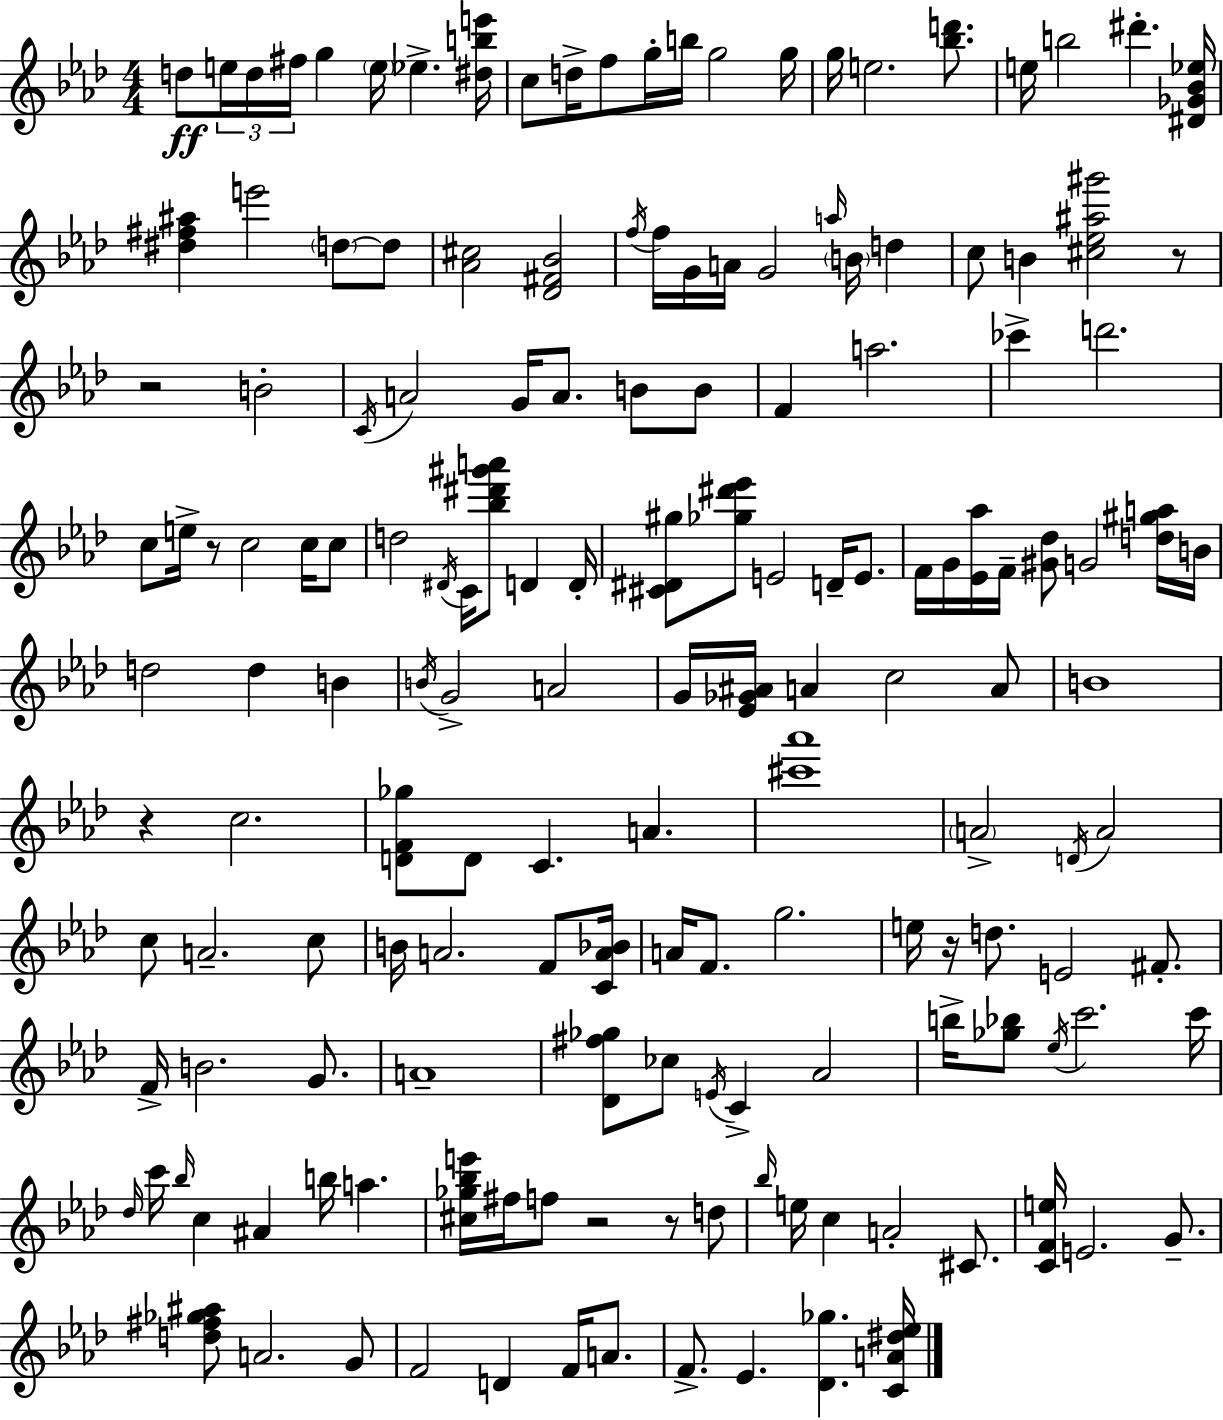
D5/e 3(E5/s D5/s F#5/s) G5/q E5/s Eb5/q. [D#5,B5,E6]/s C5/e D5/s F5/e G5/s B5/s G5/h G5/s G5/s E5/h. [Bb5,D6]/e. E5/s B5/h D#6/q. [D#4,Gb4,Bb4,Eb5]/s [D#5,F#5,A#5]/q E6/h D5/e D5/e [Ab4,C#5]/h [Db4,F#4,Bb4]/h {F5/s} F5/s G4/s A4/s G4/h {A5/s} B4/s D5/q C5/e B4/q [C#5,Eb5,A#5,G#6]/h R/e R/h B4/h {C4/s} A4/h G4/s A4/e. B4/e B4/e F4/q A5/h. Cb6/q D6/h. C5/e E5/s R/e C5/h C5/s C5/e D5/h {D#4/s} C4/s [Bb5,D#6,G#6,A6]/e D4/q D4/s [C#4,D#4,G#5]/e [Gb5,D#6,Eb6]/e E4/h D4/s E4/e. F4/s G4/s [Eb4,Ab5]/s F4/s [G#4,Db5]/e G4/h [D5,G#5,A5]/s B4/s D5/h D5/q B4/q {B4/s} G4/h A4/h G4/s [Eb4,Gb4,A#4]/s A4/q C5/h A4/e B4/w R/q C5/h. [D4,F4,Gb5]/e D4/e C4/q. A4/q. [C#6,Ab6]/w A4/h {D4/s} A4/h C5/e A4/h. C5/e B4/s A4/h. F4/e [C4,A4,Bb4]/s A4/s F4/e. G5/h. E5/s R/s D5/e. E4/h F#4/e. F4/s B4/h. G4/e. A4/w [Db4,F#5,Gb5]/e Cb5/e {E4/s} C4/q Ab4/h B5/s [Gb5,Bb5]/e {Eb5/s} C6/h. C6/s {Db5/s} C6/s {Bb5/s} C5/q A#4/q B5/s A5/q. [C#5,Gb5,Bb5,E6]/s F#5/s F5/e R/h R/e D5/e {Bb5/s} E5/s C5/q A4/h C#4/e. [C4,F4,E5]/s E4/h. G4/e. [D5,F#5,Gb5,A#5]/e A4/h. G4/e F4/h D4/q F4/s A4/e. F4/e. Eb4/q. [Db4,Gb5]/q. [C4,A4,D#5,Eb5]/s